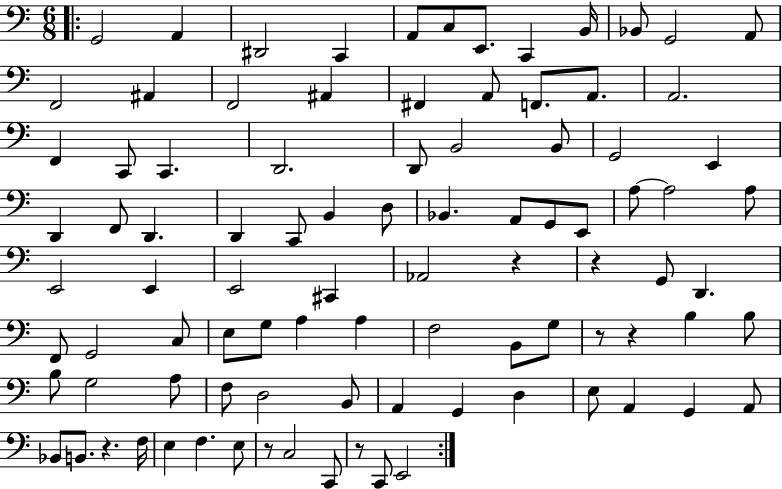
G2/h A2/q D#2/h C2/q A2/e C3/e E2/e. C2/q B2/s Bb2/e G2/h A2/e F2/h A#2/q F2/h A#2/q F#2/q A2/e F2/e. A2/e. A2/h. F2/q C2/e C2/q. D2/h. D2/e B2/h B2/e G2/h E2/q D2/q F2/e D2/q. D2/q C2/e B2/q D3/e Bb2/q. A2/e G2/e E2/e A3/e A3/h A3/e E2/h E2/q E2/h C#2/q Ab2/h R/q R/q G2/e D2/q. F2/e G2/h C3/e E3/e G3/e A3/q A3/q F3/h B2/e G3/e R/e R/q B3/q B3/e B3/e G3/h A3/e F3/e D3/h B2/e A2/q G2/q D3/q E3/e A2/q G2/q A2/e Bb2/e B2/e. R/q. F3/s E3/q F3/q. E3/e R/e C3/h C2/e R/e C2/e E2/h